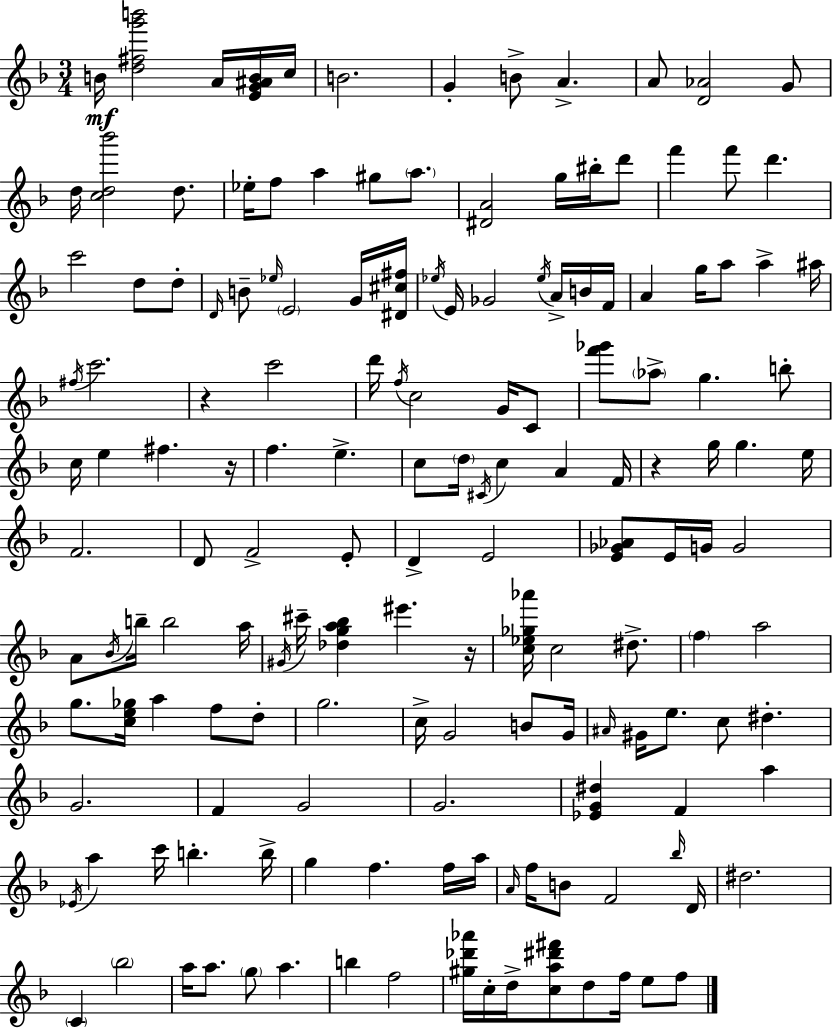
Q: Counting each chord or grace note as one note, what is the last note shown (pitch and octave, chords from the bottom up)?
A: F5